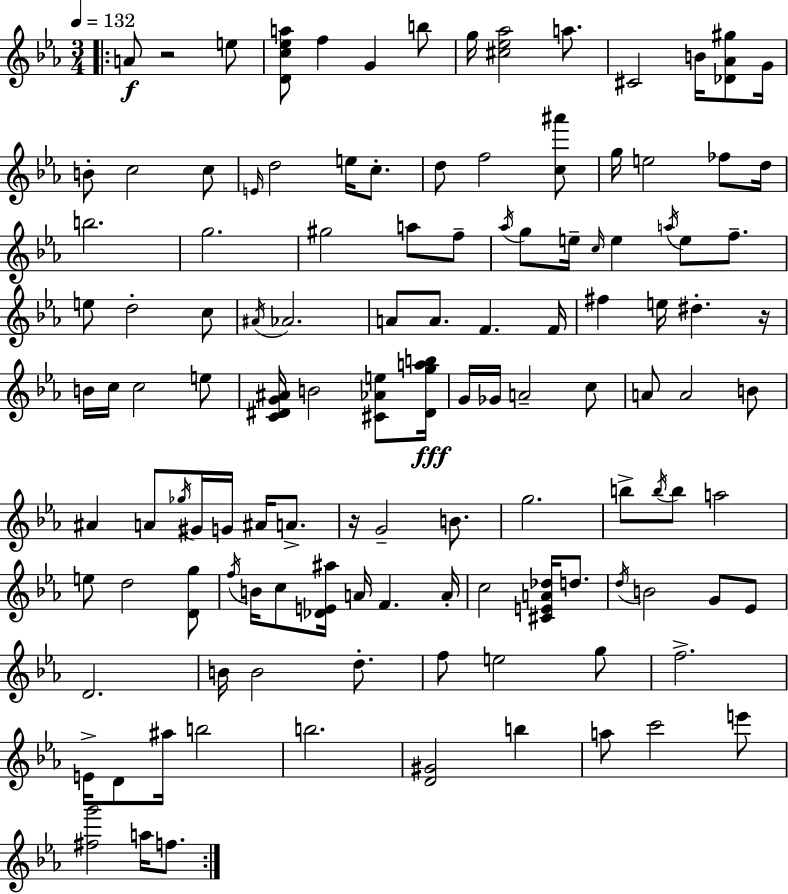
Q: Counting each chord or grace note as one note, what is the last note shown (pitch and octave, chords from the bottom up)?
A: F5